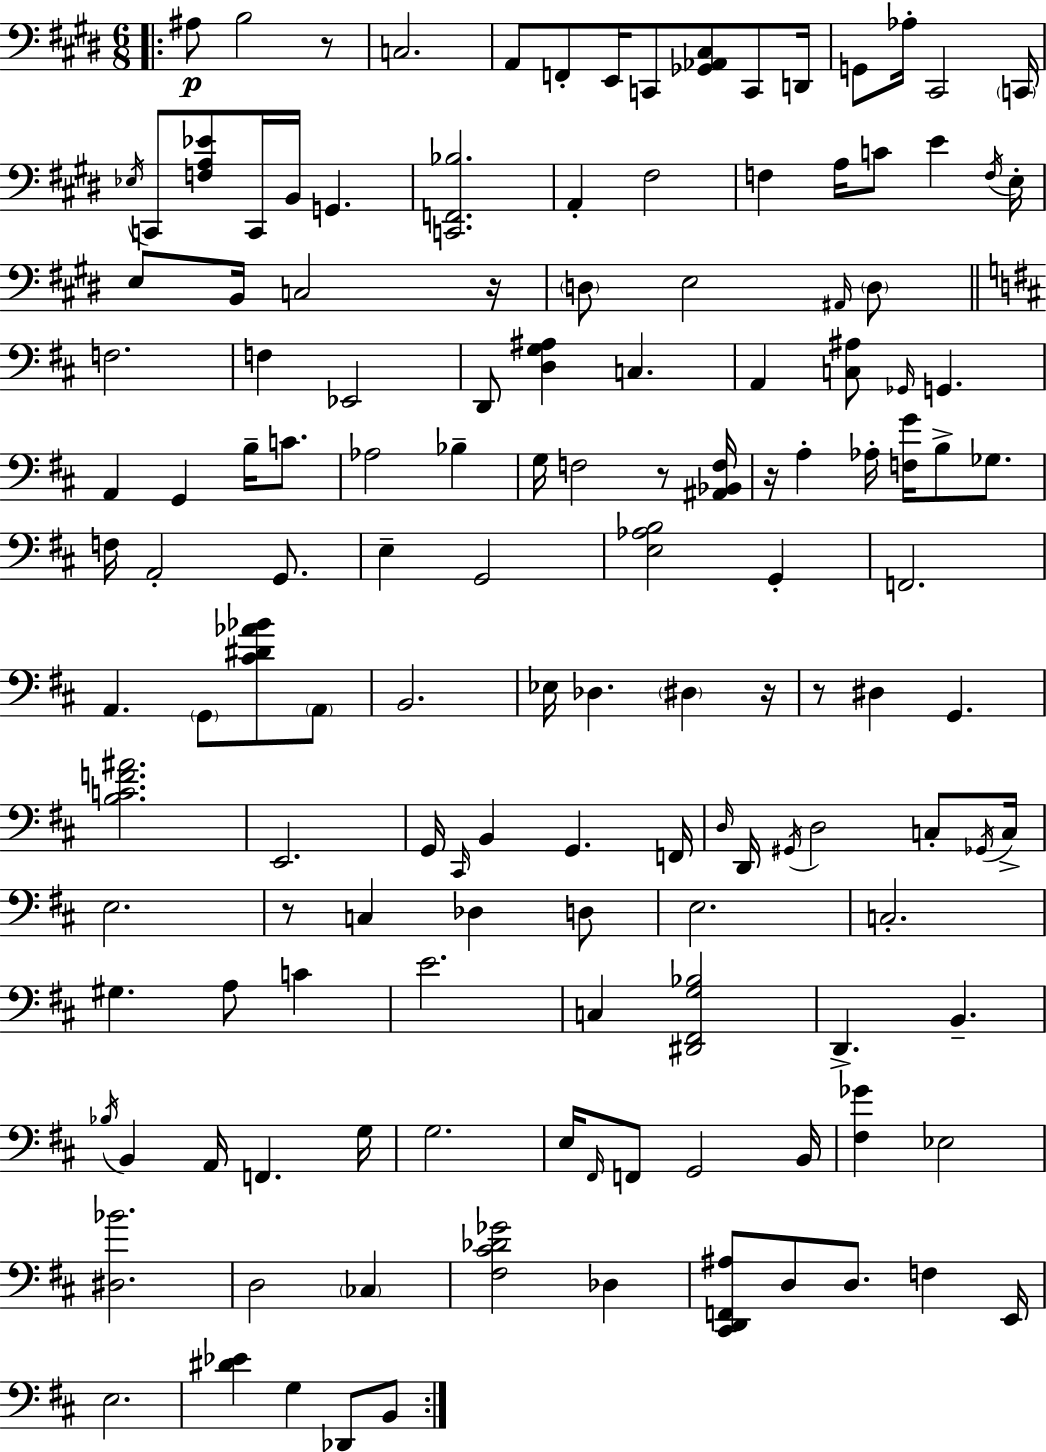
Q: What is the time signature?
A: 6/8